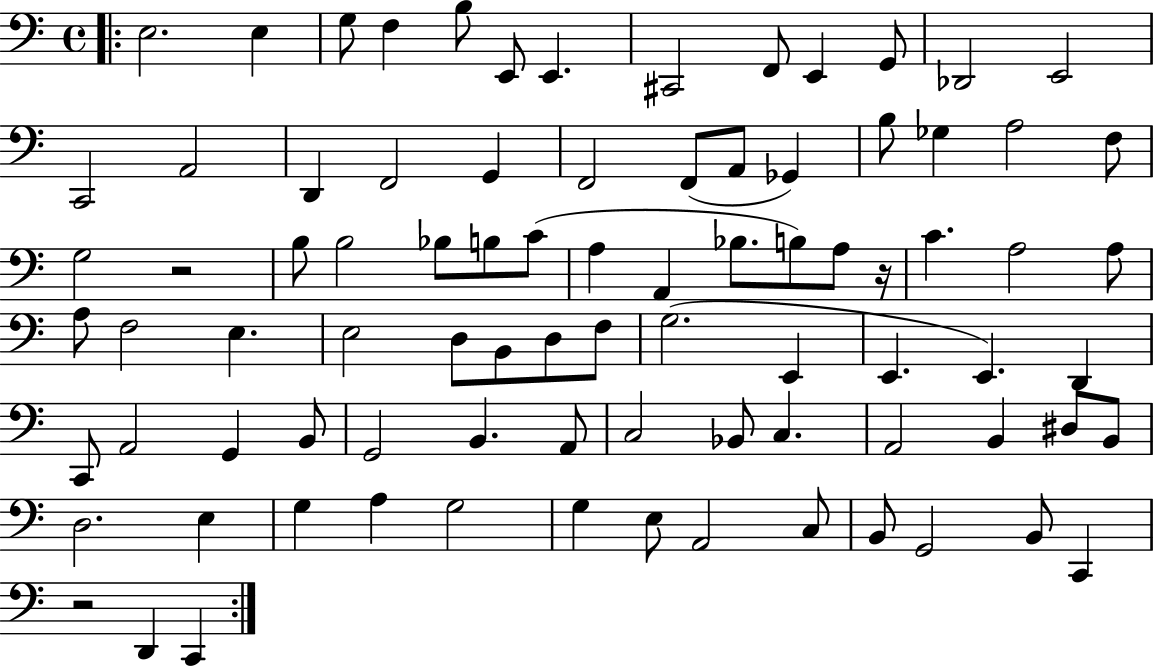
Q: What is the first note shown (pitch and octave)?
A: E3